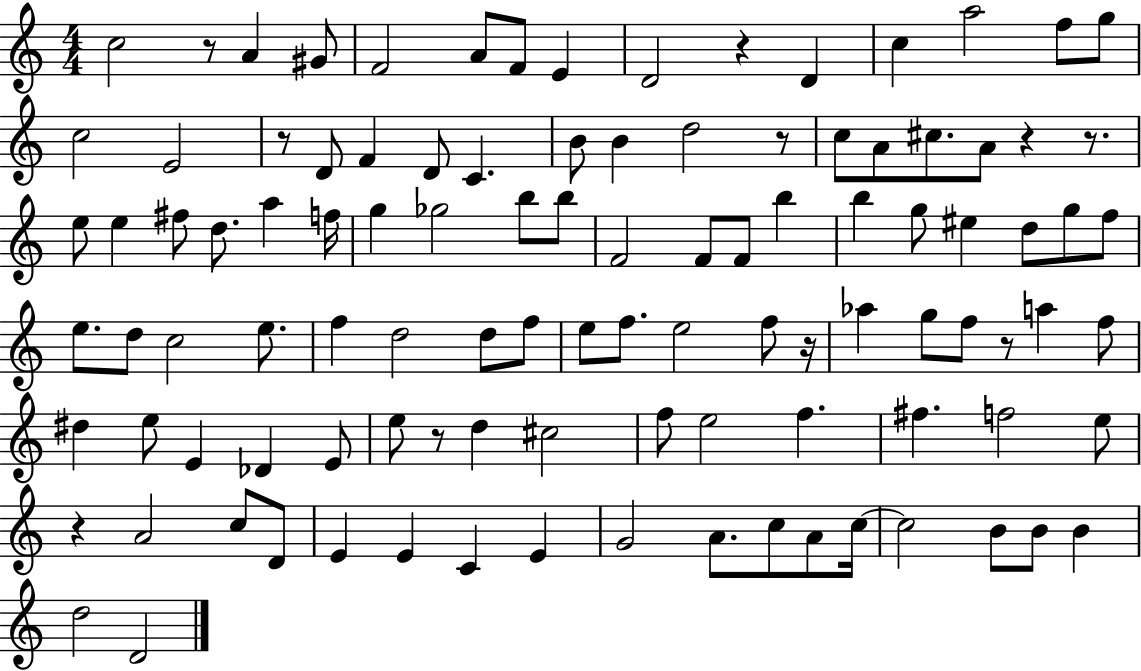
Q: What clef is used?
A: treble